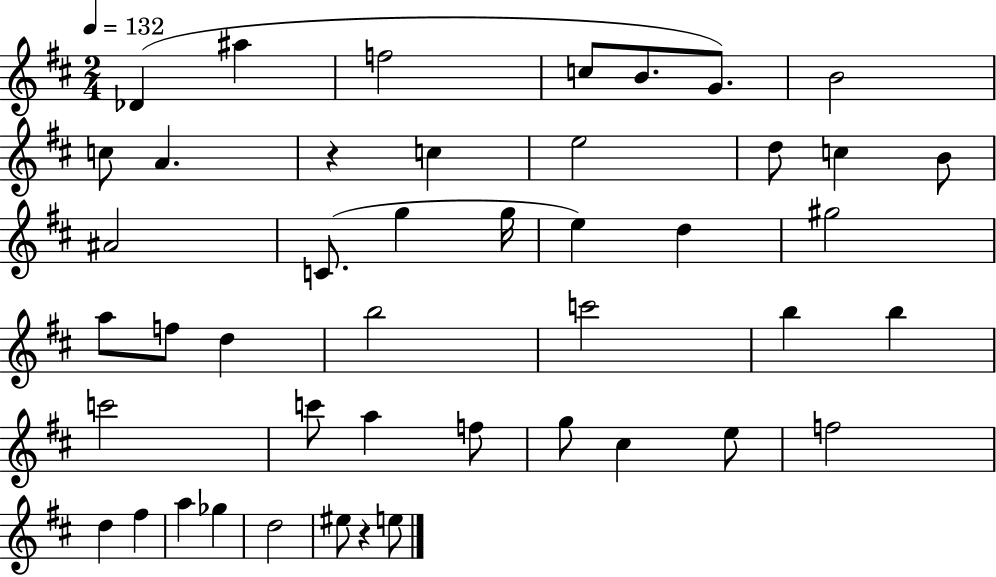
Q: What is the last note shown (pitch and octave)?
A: E5